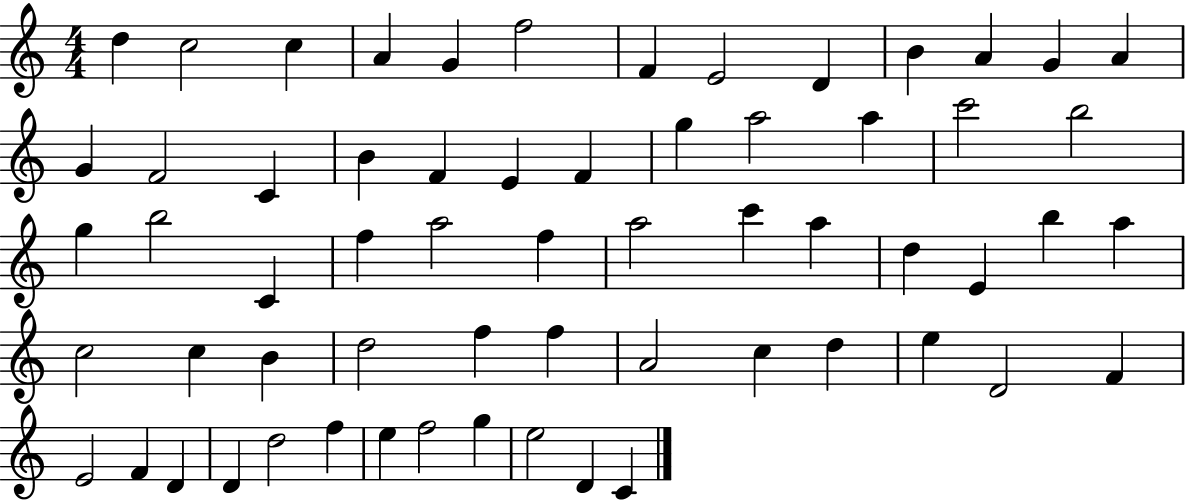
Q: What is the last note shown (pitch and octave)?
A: C4